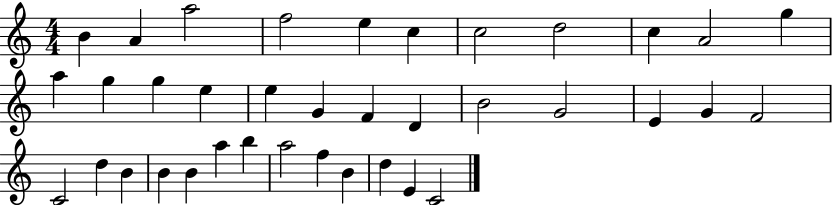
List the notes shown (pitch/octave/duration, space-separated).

B4/q A4/q A5/h F5/h E5/q C5/q C5/h D5/h C5/q A4/h G5/q A5/q G5/q G5/q E5/q E5/q G4/q F4/q D4/q B4/h G4/h E4/q G4/q F4/h C4/h D5/q B4/q B4/q B4/q A5/q B5/q A5/h F5/q B4/q D5/q E4/q C4/h